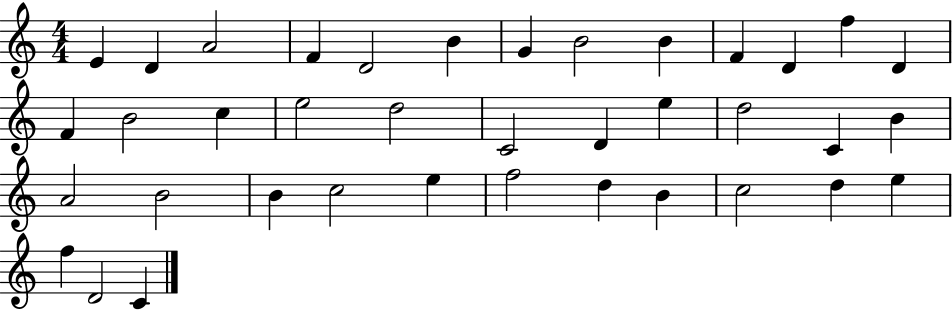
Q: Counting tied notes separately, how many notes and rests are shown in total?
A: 38